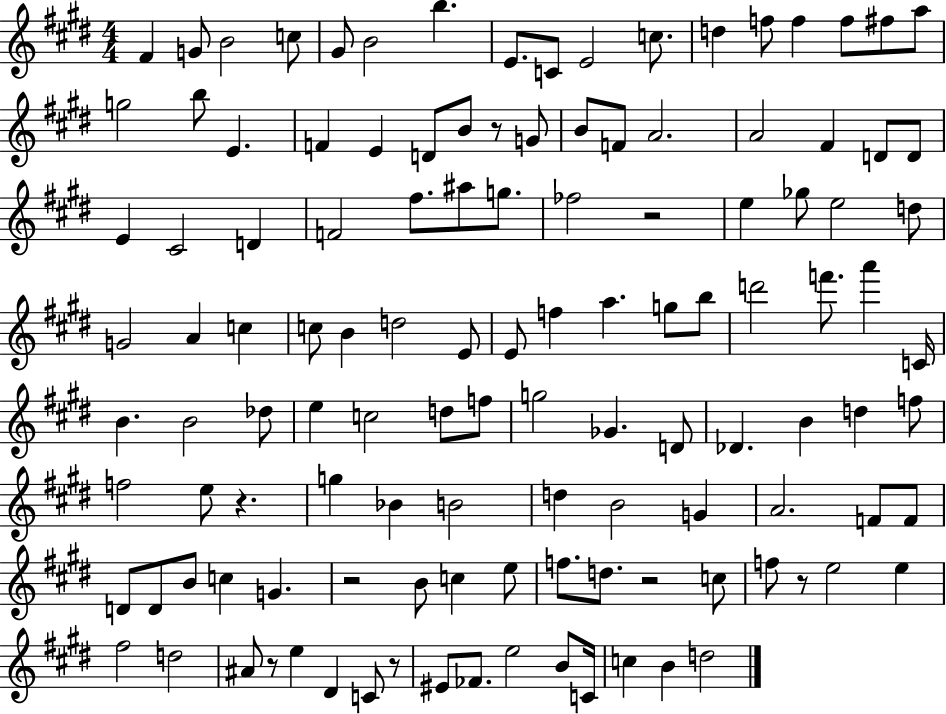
{
  \clef treble
  \numericTimeSignature
  \time 4/4
  \key e \major
  fis'4 g'8 b'2 c''8 | gis'8 b'2 b''4. | e'8. c'8 e'2 c''8. | d''4 f''8 f''4 f''8 fis''8 a''8 | \break g''2 b''8 e'4. | f'4 e'4 d'8 b'8 r8 g'8 | b'8 f'8 a'2. | a'2 fis'4 d'8 d'8 | \break e'4 cis'2 d'4 | f'2 fis''8. ais''8 g''8. | fes''2 r2 | e''4 ges''8 e''2 d''8 | \break g'2 a'4 c''4 | c''8 b'4 d''2 e'8 | e'8 f''4 a''4. g''8 b''8 | d'''2 f'''8. a'''4 c'16 | \break b'4. b'2 des''8 | e''4 c''2 d''8 f''8 | g''2 ges'4. d'8 | des'4. b'4 d''4 f''8 | \break f''2 e''8 r4. | g''4 bes'4 b'2 | d''4 b'2 g'4 | a'2. f'8 f'8 | \break d'8 d'8 b'8 c''4 g'4. | r2 b'8 c''4 e''8 | f''8. d''8. r2 c''8 | f''8 r8 e''2 e''4 | \break fis''2 d''2 | ais'8 r8 e''4 dis'4 c'8 r8 | eis'8 fes'8. e''2 b'8 c'16 | c''4 b'4 d''2 | \break \bar "|."
}